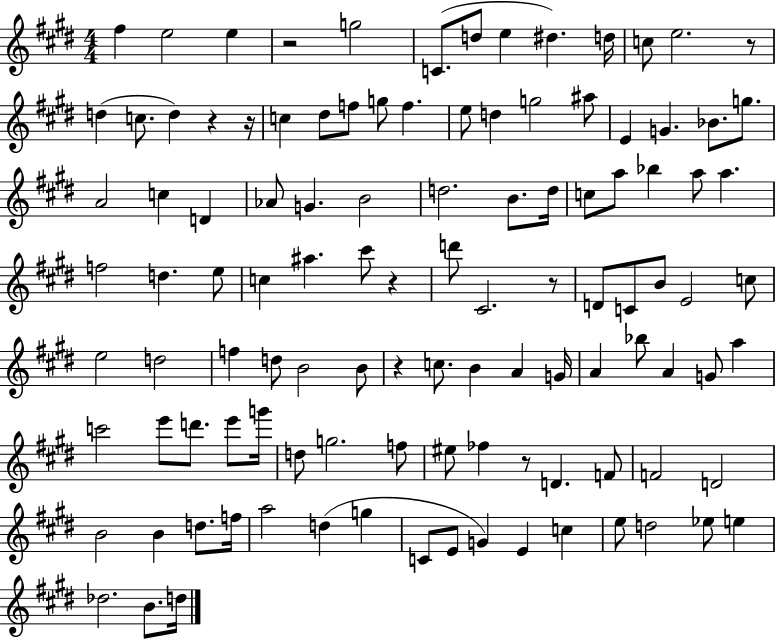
F#5/q E5/h E5/q R/h G5/h C4/e. D5/e E5/q D#5/q. D5/s C5/e E5/h. R/e D5/q C5/e. D5/q R/q R/s C5/q D#5/e F5/e G5/e F5/q. E5/e D5/q G5/h A#5/e E4/q G4/q. Bb4/e. G5/e. A4/h C5/q D4/q Ab4/e G4/q. B4/h D5/h. B4/e. D5/s C5/e A5/e Bb5/q A5/e A5/q. F5/h D5/q. E5/e C5/q A#5/q. C#6/e R/q D6/e C#4/h. R/e D4/e C4/e B4/e E4/h C5/e E5/h D5/h F5/q D5/e B4/h B4/e R/q C5/e. B4/q A4/q G4/s A4/q Bb5/e A4/q G4/e A5/q C6/h E6/e D6/e. E6/e G6/s D5/e G5/h. F5/e E#5/e Fb5/q R/e D4/q. F4/e F4/h D4/h B4/h B4/q D5/e. F5/s A5/h D5/q G5/q C4/e E4/e G4/q E4/q C5/q E5/e D5/h Eb5/e E5/q Db5/h. B4/e. D5/s